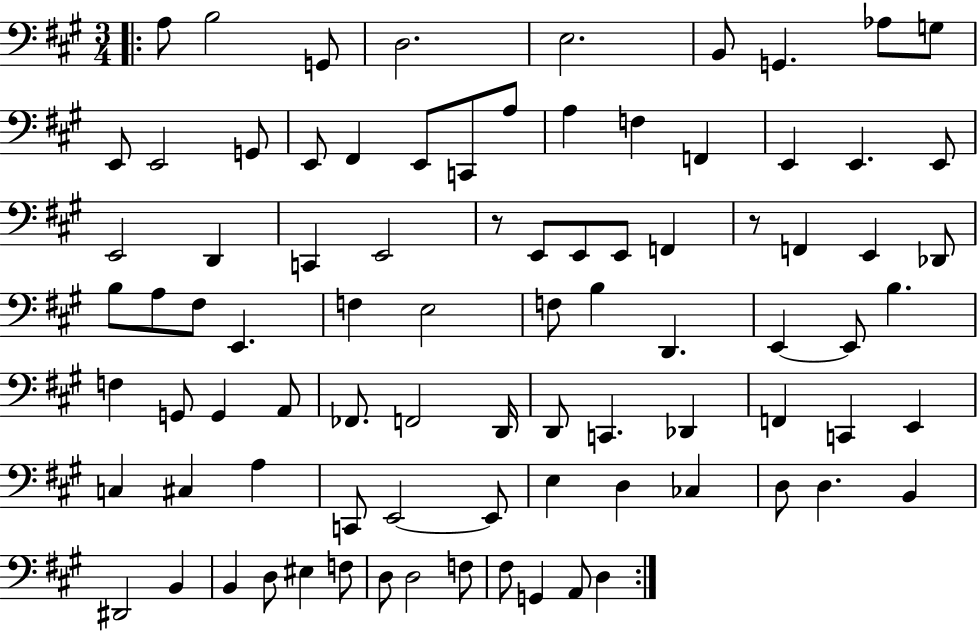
{
  \clef bass
  \numericTimeSignature
  \time 3/4
  \key a \major
  \repeat volta 2 { \bar ".|:" a8 b2 g,8 | d2. | e2. | b,8 g,4. aes8 g8 | \break e,8 e,2 g,8 | e,8 fis,4 e,8 c,8 a8 | a4 f4 f,4 | e,4 e,4. e,8 | \break e,2 d,4 | c,4 e,2 | r8 e,8 e,8 e,8 f,4 | r8 f,4 e,4 des,8 | \break b8 a8 fis8 e,4. | f4 e2 | f8 b4 d,4. | e,4~ e,8 b4. | \break f4 g,8 g,4 a,8 | fes,8. f,2 d,16 | d,8 c,4. des,4 | f,4 c,4 e,4 | \break c4 cis4 a4 | c,8 e,2~ e,8 | e4 d4 ces4 | d8 d4. b,4 | \break dis,2 b,4 | b,4 d8 eis4 f8 | d8 d2 f8 | fis8 g,4 a,8 d4 | \break }
}